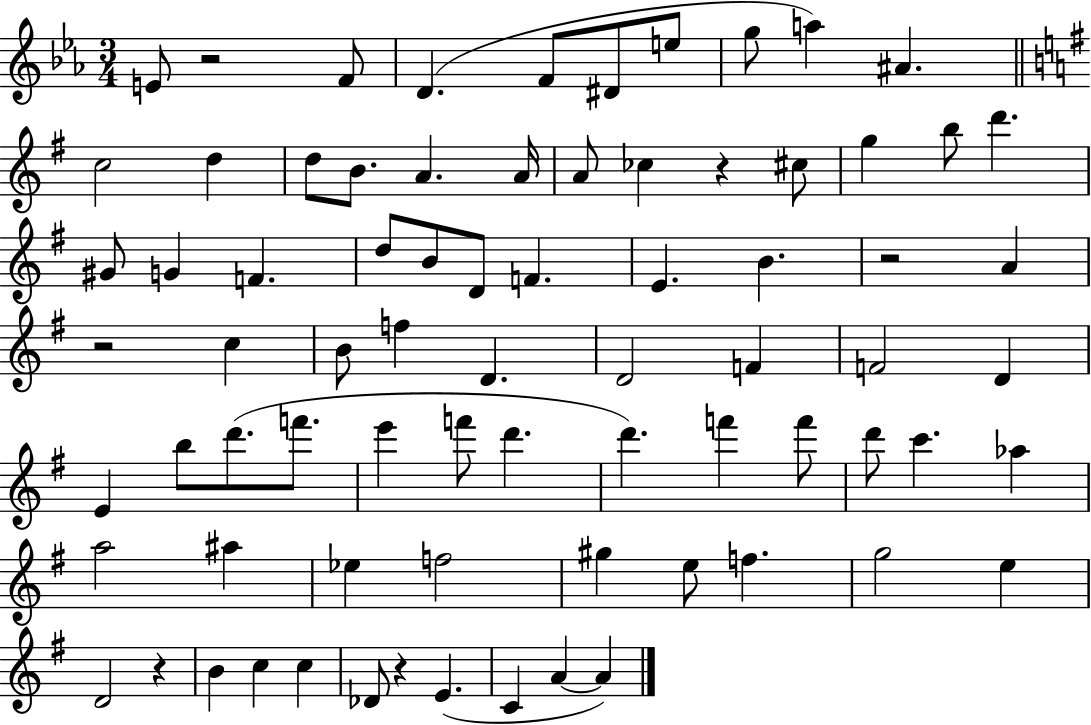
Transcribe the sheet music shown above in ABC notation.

X:1
T:
M:3/4
L:1/8
K:Eb
=E z4 F | (D3 F ^D =e | g =a2) ^A3 ||
K:Em
c4 d2 | d B3/2 A3 A/2 | A _c2 z2 ^c | g2 b d'3 |
^G =G2 =F3 | d B D =F3 | E3 B3 | z4 A2 |
z4 c2 | B =f2 D3 | D4 =F2 | =F4 D2 |
E2 b (d'3/2 =f'3/2 | e'2 =f' d'3 | d'3) =f'2 =f' | d' c'3 _a2 |
a4 ^a2 | _e2 =f4 | ^g2 e =f3 | g4 e2 |
D4 z2 | B2 c2 c2 | _D z2 (E3 | C2 A2- A2) |]